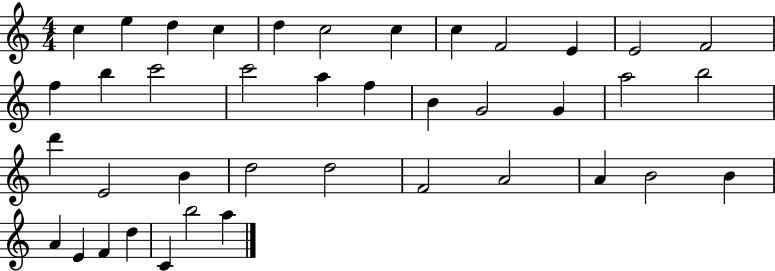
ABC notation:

X:1
T:
M:4/4
L:1/8
K:C
c2 e2 d2 c2 | d2 c4 c2 | c2 F4 E2 | E4 F4 |
f2 b2 c'4 | c'4 a2 f2 | B2 G4 G2 | a4 b4 |
d'2 E4 B2 | d4 d4 | F4 A4 | A2 B4 B2 |
A2 E2 F2 d2 | C2 b4 a2 |]